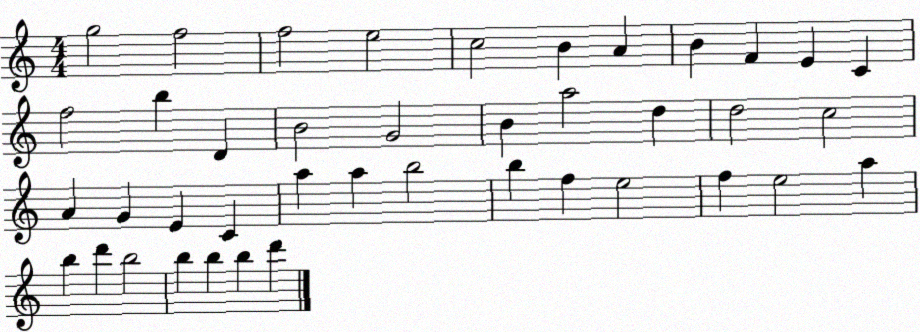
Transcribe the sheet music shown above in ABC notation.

X:1
T:
M:4/4
L:1/8
K:C
g4 f4 | f4 e4 | c4 B2 A2 | B2 F2 E2 C2 |
f4 b2 D2 | B4 G4 | B2 a4 d2 | d4 c4 |
A2 G2 E2 C2 | a2 a2 b4 | b2 f2 e4 | f2 e4 a2 |
b2 d'2 b4 | b2 b2 b2 d'2 |]